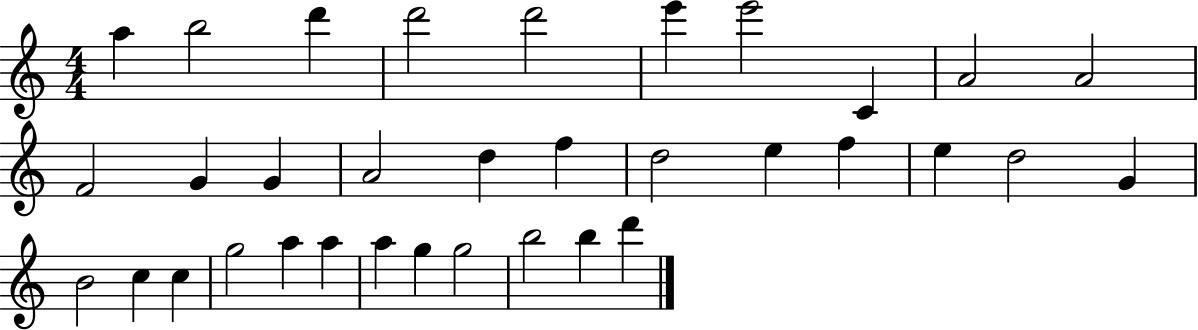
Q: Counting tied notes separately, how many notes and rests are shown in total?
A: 34